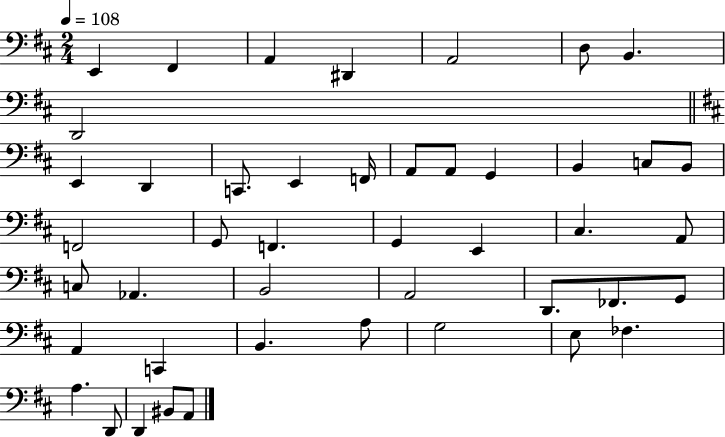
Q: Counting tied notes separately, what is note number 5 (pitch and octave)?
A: A2